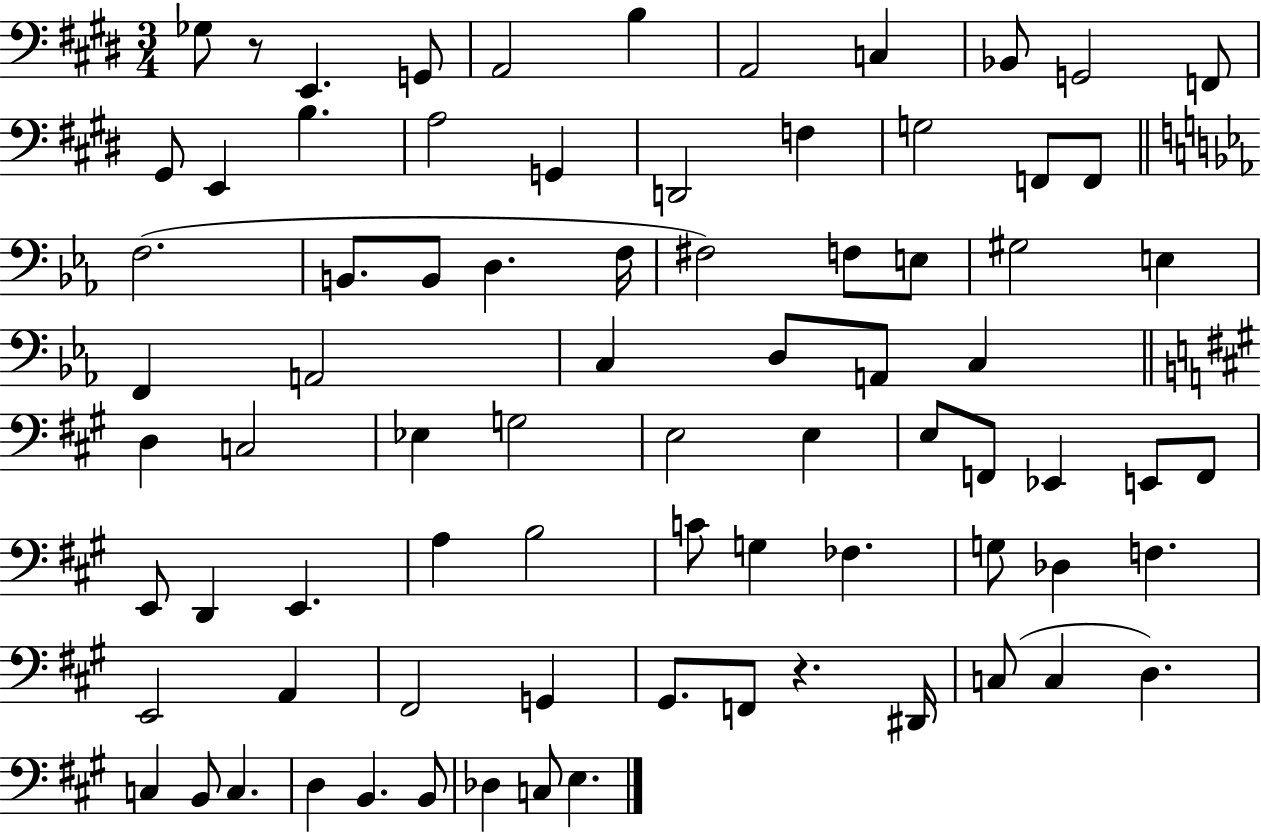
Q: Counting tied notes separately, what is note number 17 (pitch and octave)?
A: F3